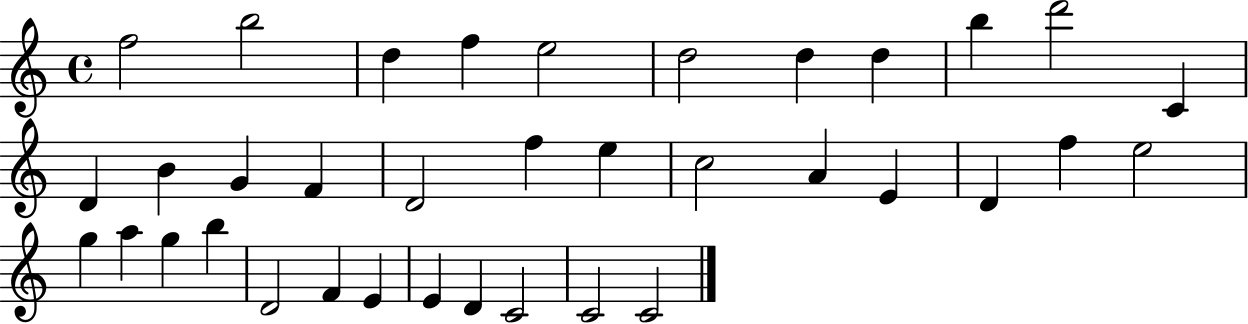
F5/h B5/h D5/q F5/q E5/h D5/h D5/q D5/q B5/q D6/h C4/q D4/q B4/q G4/q F4/q D4/h F5/q E5/q C5/h A4/q E4/q D4/q F5/q E5/h G5/q A5/q G5/q B5/q D4/h F4/q E4/q E4/q D4/q C4/h C4/h C4/h